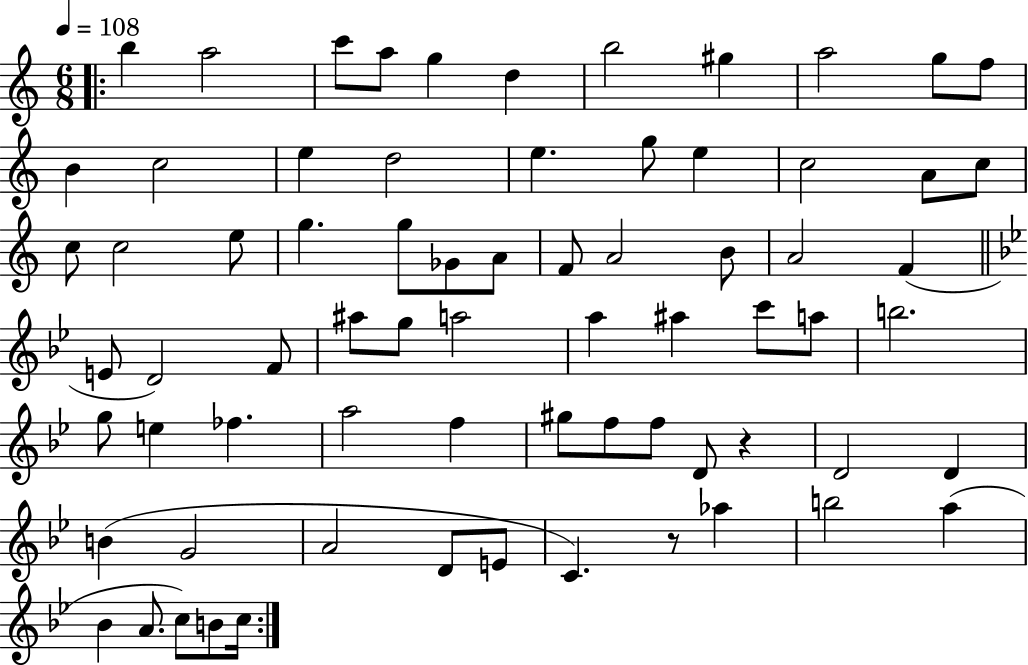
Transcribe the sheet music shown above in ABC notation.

X:1
T:
M:6/8
L:1/8
Q:1/4=108
K:C
|: b2 a4 | c' a g2 d2 | b4 ^g2 | a4 g f |
B2 c4 | e2 d4 | e3 g e2 | c4 A c |
c c4 e | g3 g _G A | F A4 B | A4 (F2 ||
K:Bb
=E D4) F | ^a g =a4 | a2 ^a2 c' =a | =b6 |
g =e2 _f3 | a4 f2 | ^g f f D z2 | D4 D2 |
(=B2 G4 | A4 D =E | C3) z _a2 | =b4 (a2 |
B2 A3/2 c) =B c/2 :|